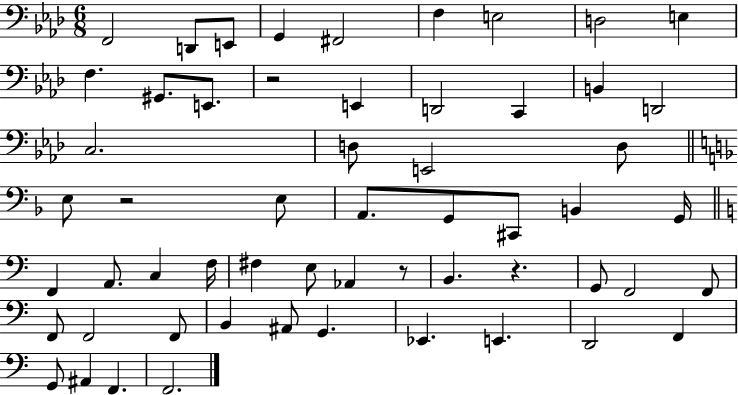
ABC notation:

X:1
T:
M:6/8
L:1/8
K:Ab clef=bass
F,,4 =D,, =E,, | G,,2 ^F,,4 | F,2 =E,4 | =D,4 =E,2 |
F,3 ^G,,3/2 =E,,3/2 | z4 =E,,2 | =D,,4 C,,2 | =B,,2 =D,,4 |
C,6 | =D, =E,,4 =D, ||
K:F clef=bass
E, z4 E, | A,,3/2 G,, ^C,, =B,,2 G,,/2 ||
K:Am clef=bass
F,,2 A,,3/2 C,2 F,/2 | ^F,2 E, _A,,2 z | B,,3 z3 | G,, F,,4 F,, |
F,, F,,4 F,, | B,,2 ^A,, G,,3 | _E,,3 =E,,3 | D,,4 F,,2 |
G,, ^A,,2 F,,3 | F,,6 |]